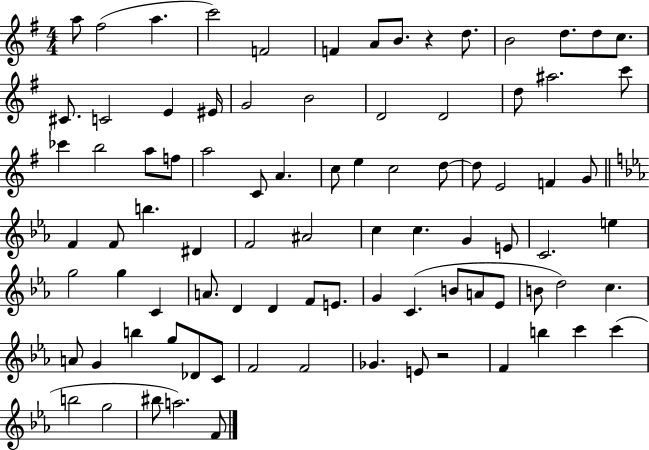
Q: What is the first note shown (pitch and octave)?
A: A5